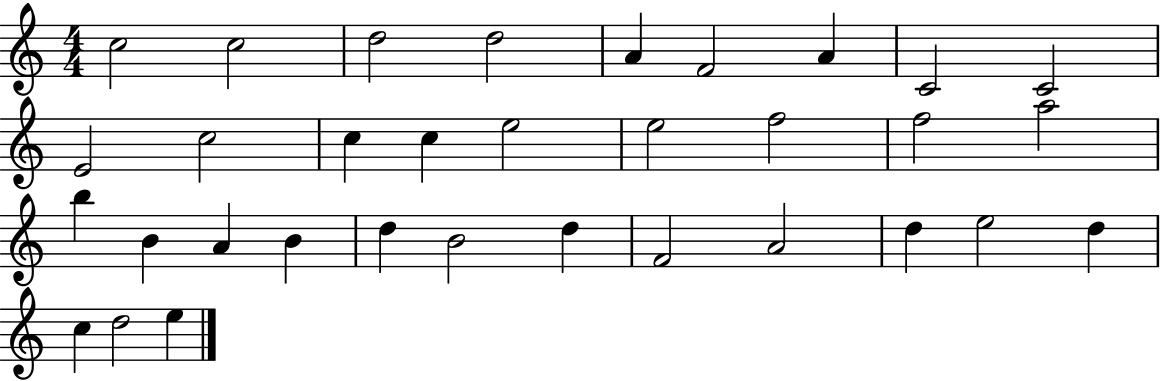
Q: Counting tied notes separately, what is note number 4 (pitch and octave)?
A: D5